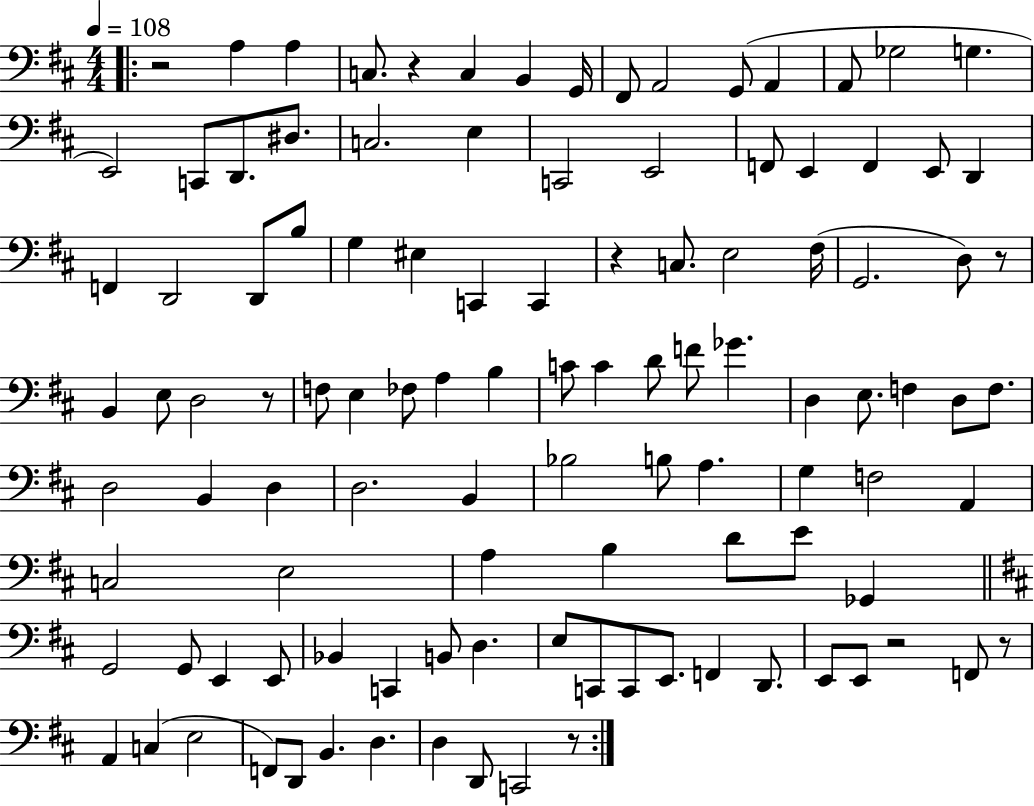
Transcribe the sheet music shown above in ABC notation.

X:1
T:
M:4/4
L:1/8
Q:1/4=108
K:D clef=bass
|: z4 A,2 A,2 | =C,3/2 z2 =C,2 B,,2 G,,/2 | F,, A,,4 (G,, A,,2 | A,, _G,4 =G,3 |
E,,4) =C,, D,,3/2 ^D,3/2 | =C,6 E,2 | =C,,4 E,,4 | =F,, E,,2 =F,,2 E,, D,,2 |
=F,,2 D,,4 D,, B, | G,2 ^E,2 =C,,2 =C,,2 | z2 =C,3/2 E,4 (F,/2 | G,,6 D,) z |
B,,2 E, D,4 z | =F, E,2 _F, A,2 B,2 | =C =C2 D =F _G3 | D,2 E,3/2 =F,2 D, =F,3/2 |
D,4 B,,2 D,2 | D,6 B,,2 | _B,4 =B, A,3 | G,2 =F,4 A,,2 |
=C,4 E,4 | A,2 B,2 D E _G,,2 ||
K:Bm clef=bass
G,,4 G,, E,,2 E,, | _B,,2 =C,,2 =B,, D,3 | E, =C,, =C,, E,,3/2 =F,,2 D,,3/2 | E,, E,, z4 =F,, z |
A,,2 (=C,2 E,4 | =F,,) D,, B,,3 D,3 | D,2 D,, =C,,4 z :|